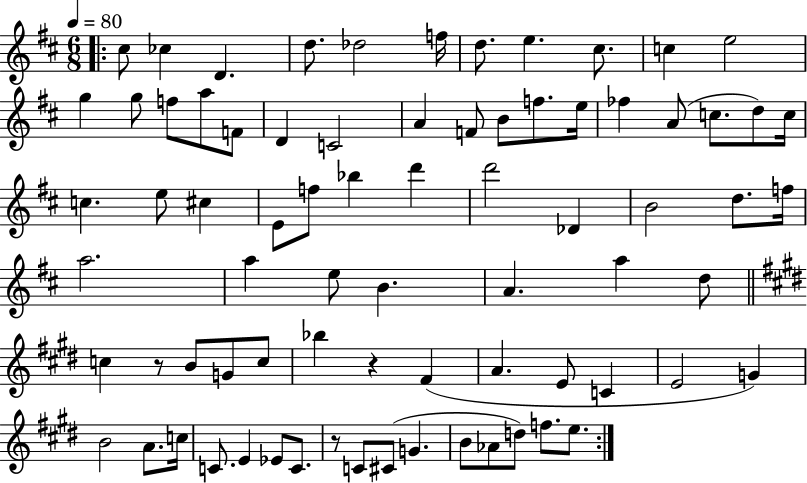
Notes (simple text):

C#5/e Cb5/q D4/q. D5/e. Db5/h F5/s D5/e. E5/q. C#5/e. C5/q E5/h G5/q G5/e F5/e A5/e F4/e D4/q C4/h A4/q F4/e B4/e F5/e. E5/s Fb5/q A4/e C5/e. D5/e C5/s C5/q. E5/e C#5/q E4/e F5/e Bb5/q D6/q D6/h Db4/q B4/h D5/e. F5/s A5/h. A5/q E5/e B4/q. A4/q. A5/q D5/e C5/q R/e B4/e G4/e C5/e Bb5/q R/q F#4/q A4/q. E4/e C4/q E4/h G4/q B4/h A4/e. C5/s C4/e. E4/q Eb4/e C4/e. R/e C4/e C#4/e G4/q. B4/e Ab4/e D5/e F5/e. E5/e.